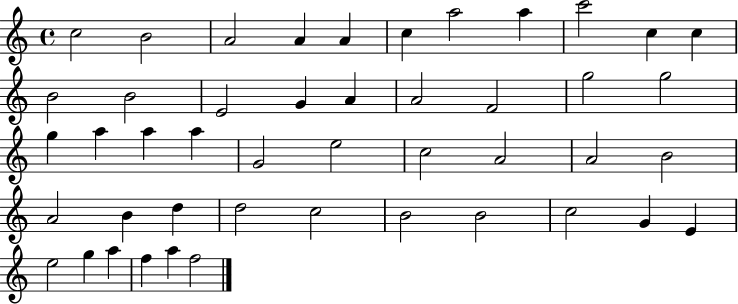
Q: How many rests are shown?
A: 0